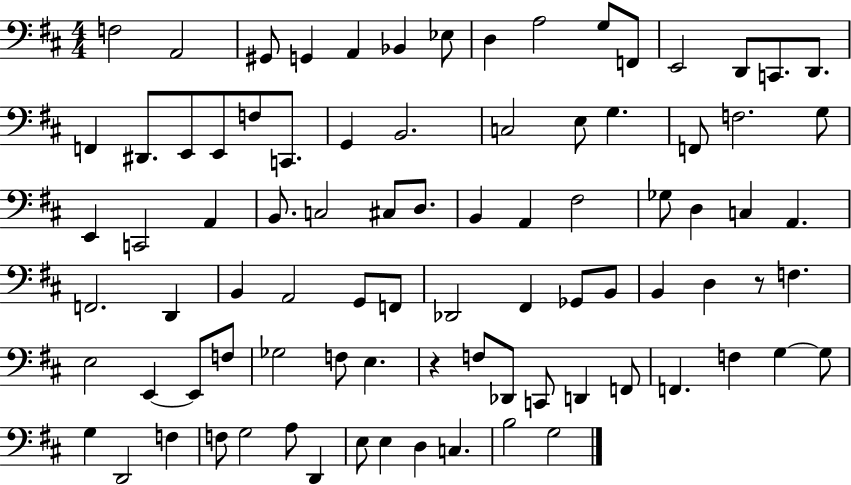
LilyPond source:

{
  \clef bass
  \numericTimeSignature
  \time 4/4
  \key d \major
  f2 a,2 | gis,8 g,4 a,4 bes,4 ees8 | d4 a2 g8 f,8 | e,2 d,8 c,8. d,8. | \break f,4 dis,8. e,8 e,8 f8 c,8. | g,4 b,2. | c2 e8 g4. | f,8 f2. g8 | \break e,4 c,2 a,4 | b,8. c2 cis8 d8. | b,4 a,4 fis2 | ges8 d4 c4 a,4. | \break f,2. d,4 | b,4 a,2 g,8 f,8 | des,2 fis,4 ges,8 b,8 | b,4 d4 r8 f4. | \break e2 e,4~ e,8 f8 | ges2 f8 e4. | r4 f8 des,8 c,8 d,4 f,8 | f,4. f4 g4~ g8 | \break g4 d,2 f4 | f8 g2 a8 d,4 | e8 e4 d4 c4. | b2 g2 | \break \bar "|."
}